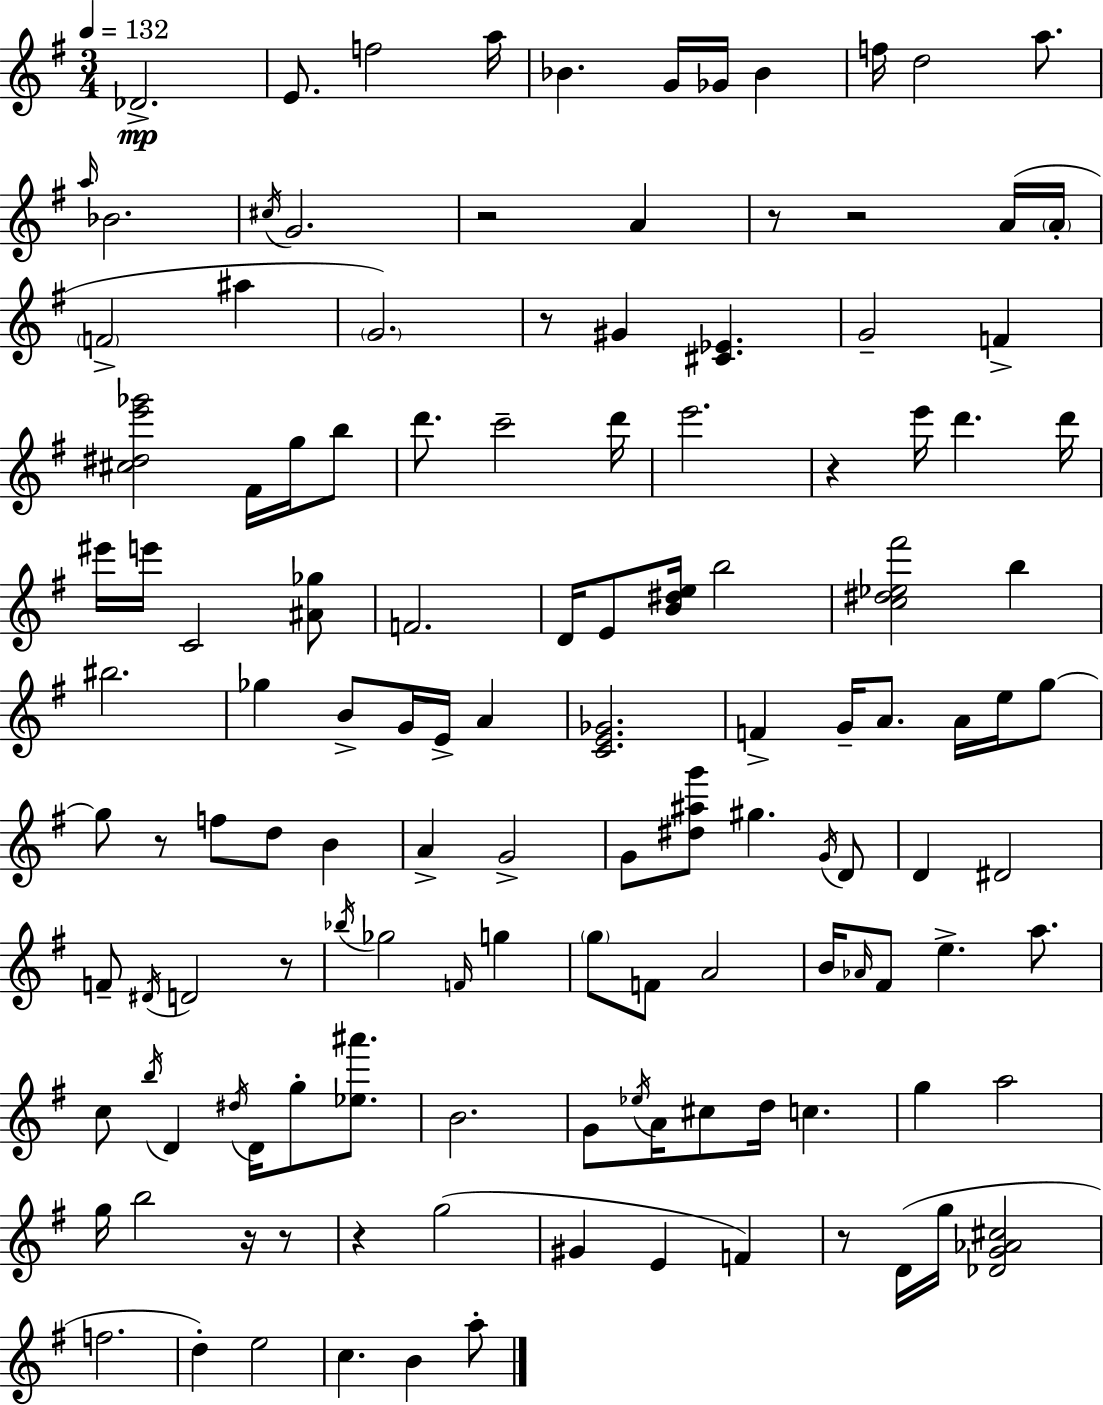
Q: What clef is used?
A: treble